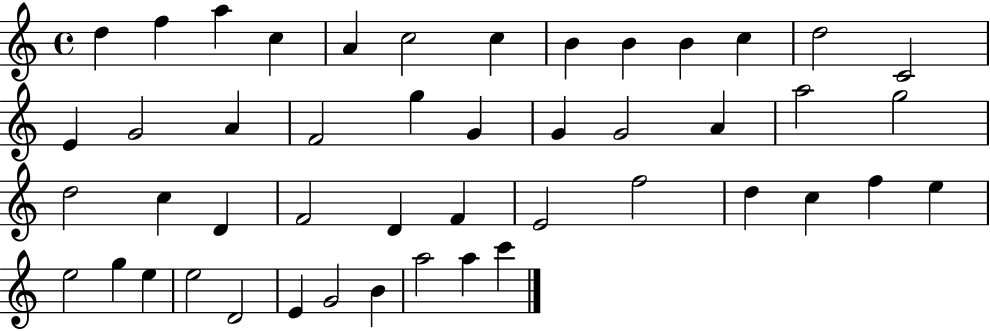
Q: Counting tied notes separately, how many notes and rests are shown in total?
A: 47